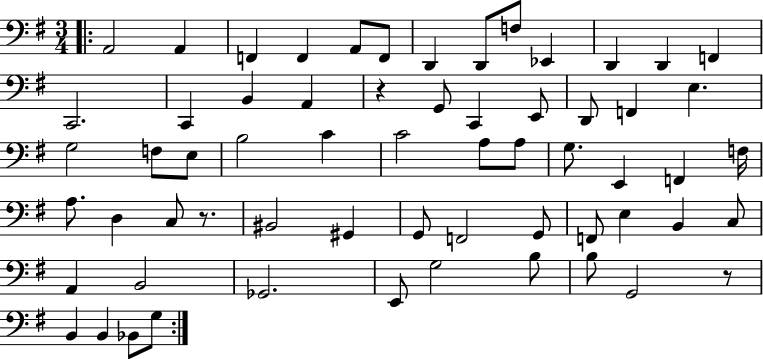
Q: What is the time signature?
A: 3/4